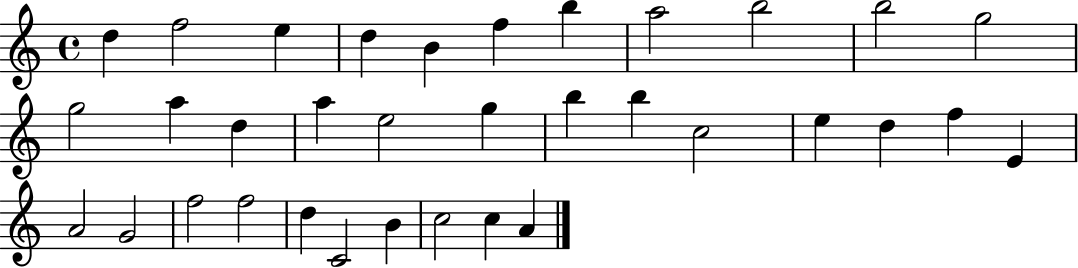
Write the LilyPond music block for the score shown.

{
  \clef treble
  \time 4/4
  \defaultTimeSignature
  \key c \major
  d''4 f''2 e''4 | d''4 b'4 f''4 b''4 | a''2 b''2 | b''2 g''2 | \break g''2 a''4 d''4 | a''4 e''2 g''4 | b''4 b''4 c''2 | e''4 d''4 f''4 e'4 | \break a'2 g'2 | f''2 f''2 | d''4 c'2 b'4 | c''2 c''4 a'4 | \break \bar "|."
}